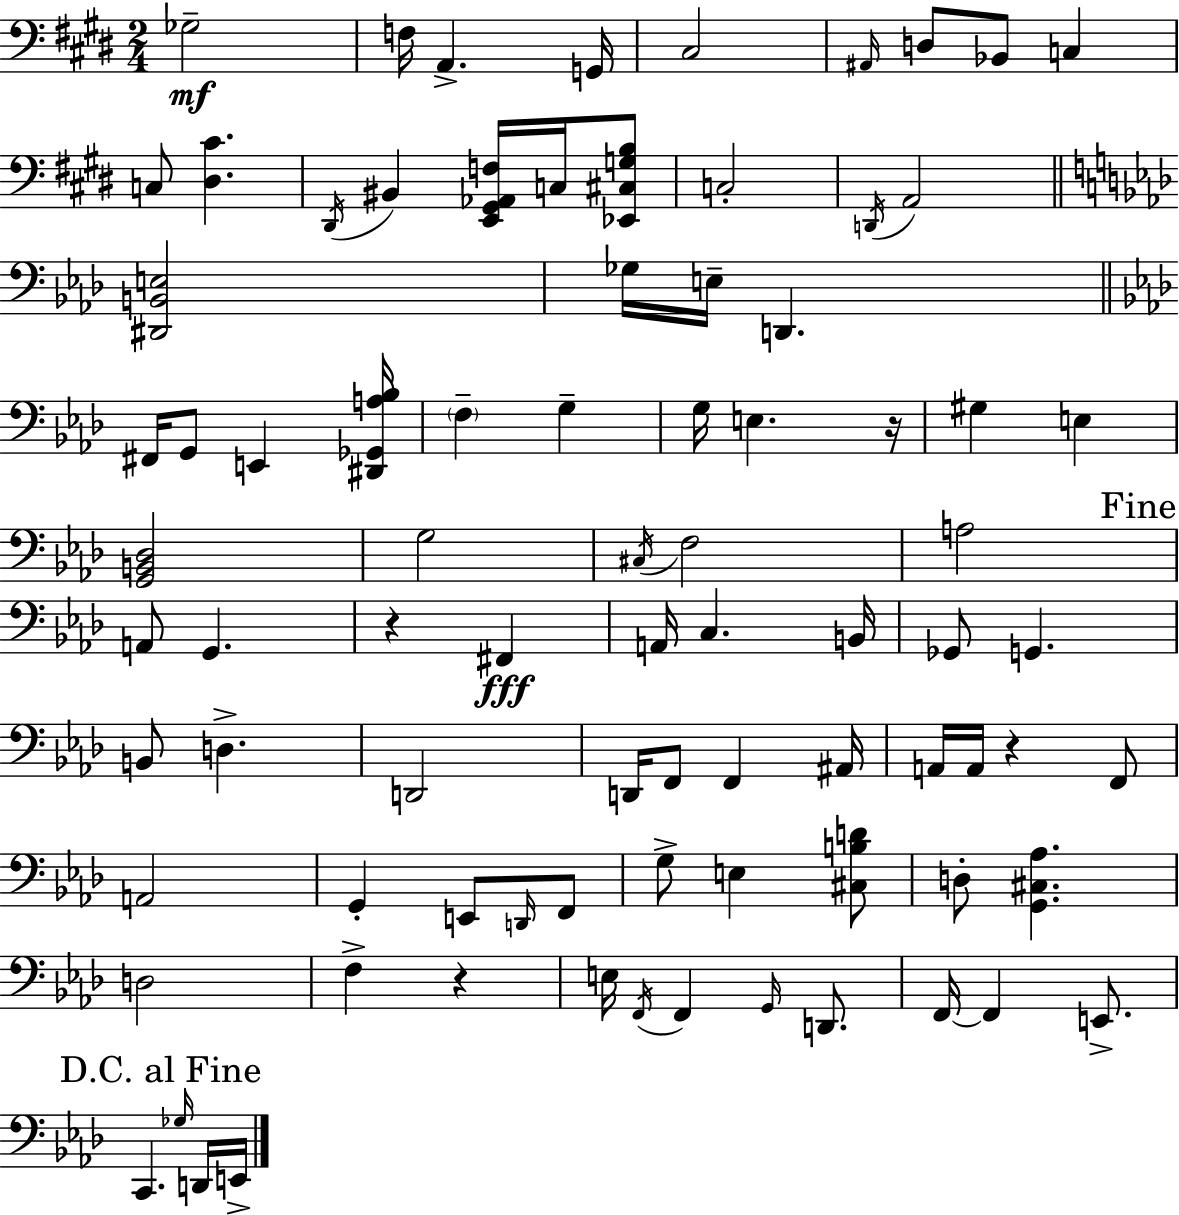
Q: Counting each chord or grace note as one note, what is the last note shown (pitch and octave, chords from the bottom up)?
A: E2